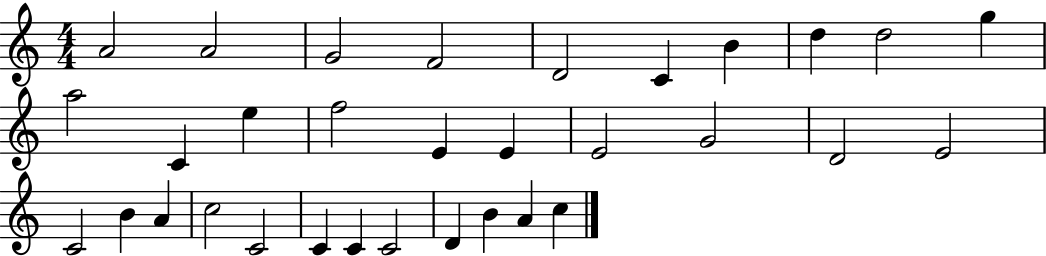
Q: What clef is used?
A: treble